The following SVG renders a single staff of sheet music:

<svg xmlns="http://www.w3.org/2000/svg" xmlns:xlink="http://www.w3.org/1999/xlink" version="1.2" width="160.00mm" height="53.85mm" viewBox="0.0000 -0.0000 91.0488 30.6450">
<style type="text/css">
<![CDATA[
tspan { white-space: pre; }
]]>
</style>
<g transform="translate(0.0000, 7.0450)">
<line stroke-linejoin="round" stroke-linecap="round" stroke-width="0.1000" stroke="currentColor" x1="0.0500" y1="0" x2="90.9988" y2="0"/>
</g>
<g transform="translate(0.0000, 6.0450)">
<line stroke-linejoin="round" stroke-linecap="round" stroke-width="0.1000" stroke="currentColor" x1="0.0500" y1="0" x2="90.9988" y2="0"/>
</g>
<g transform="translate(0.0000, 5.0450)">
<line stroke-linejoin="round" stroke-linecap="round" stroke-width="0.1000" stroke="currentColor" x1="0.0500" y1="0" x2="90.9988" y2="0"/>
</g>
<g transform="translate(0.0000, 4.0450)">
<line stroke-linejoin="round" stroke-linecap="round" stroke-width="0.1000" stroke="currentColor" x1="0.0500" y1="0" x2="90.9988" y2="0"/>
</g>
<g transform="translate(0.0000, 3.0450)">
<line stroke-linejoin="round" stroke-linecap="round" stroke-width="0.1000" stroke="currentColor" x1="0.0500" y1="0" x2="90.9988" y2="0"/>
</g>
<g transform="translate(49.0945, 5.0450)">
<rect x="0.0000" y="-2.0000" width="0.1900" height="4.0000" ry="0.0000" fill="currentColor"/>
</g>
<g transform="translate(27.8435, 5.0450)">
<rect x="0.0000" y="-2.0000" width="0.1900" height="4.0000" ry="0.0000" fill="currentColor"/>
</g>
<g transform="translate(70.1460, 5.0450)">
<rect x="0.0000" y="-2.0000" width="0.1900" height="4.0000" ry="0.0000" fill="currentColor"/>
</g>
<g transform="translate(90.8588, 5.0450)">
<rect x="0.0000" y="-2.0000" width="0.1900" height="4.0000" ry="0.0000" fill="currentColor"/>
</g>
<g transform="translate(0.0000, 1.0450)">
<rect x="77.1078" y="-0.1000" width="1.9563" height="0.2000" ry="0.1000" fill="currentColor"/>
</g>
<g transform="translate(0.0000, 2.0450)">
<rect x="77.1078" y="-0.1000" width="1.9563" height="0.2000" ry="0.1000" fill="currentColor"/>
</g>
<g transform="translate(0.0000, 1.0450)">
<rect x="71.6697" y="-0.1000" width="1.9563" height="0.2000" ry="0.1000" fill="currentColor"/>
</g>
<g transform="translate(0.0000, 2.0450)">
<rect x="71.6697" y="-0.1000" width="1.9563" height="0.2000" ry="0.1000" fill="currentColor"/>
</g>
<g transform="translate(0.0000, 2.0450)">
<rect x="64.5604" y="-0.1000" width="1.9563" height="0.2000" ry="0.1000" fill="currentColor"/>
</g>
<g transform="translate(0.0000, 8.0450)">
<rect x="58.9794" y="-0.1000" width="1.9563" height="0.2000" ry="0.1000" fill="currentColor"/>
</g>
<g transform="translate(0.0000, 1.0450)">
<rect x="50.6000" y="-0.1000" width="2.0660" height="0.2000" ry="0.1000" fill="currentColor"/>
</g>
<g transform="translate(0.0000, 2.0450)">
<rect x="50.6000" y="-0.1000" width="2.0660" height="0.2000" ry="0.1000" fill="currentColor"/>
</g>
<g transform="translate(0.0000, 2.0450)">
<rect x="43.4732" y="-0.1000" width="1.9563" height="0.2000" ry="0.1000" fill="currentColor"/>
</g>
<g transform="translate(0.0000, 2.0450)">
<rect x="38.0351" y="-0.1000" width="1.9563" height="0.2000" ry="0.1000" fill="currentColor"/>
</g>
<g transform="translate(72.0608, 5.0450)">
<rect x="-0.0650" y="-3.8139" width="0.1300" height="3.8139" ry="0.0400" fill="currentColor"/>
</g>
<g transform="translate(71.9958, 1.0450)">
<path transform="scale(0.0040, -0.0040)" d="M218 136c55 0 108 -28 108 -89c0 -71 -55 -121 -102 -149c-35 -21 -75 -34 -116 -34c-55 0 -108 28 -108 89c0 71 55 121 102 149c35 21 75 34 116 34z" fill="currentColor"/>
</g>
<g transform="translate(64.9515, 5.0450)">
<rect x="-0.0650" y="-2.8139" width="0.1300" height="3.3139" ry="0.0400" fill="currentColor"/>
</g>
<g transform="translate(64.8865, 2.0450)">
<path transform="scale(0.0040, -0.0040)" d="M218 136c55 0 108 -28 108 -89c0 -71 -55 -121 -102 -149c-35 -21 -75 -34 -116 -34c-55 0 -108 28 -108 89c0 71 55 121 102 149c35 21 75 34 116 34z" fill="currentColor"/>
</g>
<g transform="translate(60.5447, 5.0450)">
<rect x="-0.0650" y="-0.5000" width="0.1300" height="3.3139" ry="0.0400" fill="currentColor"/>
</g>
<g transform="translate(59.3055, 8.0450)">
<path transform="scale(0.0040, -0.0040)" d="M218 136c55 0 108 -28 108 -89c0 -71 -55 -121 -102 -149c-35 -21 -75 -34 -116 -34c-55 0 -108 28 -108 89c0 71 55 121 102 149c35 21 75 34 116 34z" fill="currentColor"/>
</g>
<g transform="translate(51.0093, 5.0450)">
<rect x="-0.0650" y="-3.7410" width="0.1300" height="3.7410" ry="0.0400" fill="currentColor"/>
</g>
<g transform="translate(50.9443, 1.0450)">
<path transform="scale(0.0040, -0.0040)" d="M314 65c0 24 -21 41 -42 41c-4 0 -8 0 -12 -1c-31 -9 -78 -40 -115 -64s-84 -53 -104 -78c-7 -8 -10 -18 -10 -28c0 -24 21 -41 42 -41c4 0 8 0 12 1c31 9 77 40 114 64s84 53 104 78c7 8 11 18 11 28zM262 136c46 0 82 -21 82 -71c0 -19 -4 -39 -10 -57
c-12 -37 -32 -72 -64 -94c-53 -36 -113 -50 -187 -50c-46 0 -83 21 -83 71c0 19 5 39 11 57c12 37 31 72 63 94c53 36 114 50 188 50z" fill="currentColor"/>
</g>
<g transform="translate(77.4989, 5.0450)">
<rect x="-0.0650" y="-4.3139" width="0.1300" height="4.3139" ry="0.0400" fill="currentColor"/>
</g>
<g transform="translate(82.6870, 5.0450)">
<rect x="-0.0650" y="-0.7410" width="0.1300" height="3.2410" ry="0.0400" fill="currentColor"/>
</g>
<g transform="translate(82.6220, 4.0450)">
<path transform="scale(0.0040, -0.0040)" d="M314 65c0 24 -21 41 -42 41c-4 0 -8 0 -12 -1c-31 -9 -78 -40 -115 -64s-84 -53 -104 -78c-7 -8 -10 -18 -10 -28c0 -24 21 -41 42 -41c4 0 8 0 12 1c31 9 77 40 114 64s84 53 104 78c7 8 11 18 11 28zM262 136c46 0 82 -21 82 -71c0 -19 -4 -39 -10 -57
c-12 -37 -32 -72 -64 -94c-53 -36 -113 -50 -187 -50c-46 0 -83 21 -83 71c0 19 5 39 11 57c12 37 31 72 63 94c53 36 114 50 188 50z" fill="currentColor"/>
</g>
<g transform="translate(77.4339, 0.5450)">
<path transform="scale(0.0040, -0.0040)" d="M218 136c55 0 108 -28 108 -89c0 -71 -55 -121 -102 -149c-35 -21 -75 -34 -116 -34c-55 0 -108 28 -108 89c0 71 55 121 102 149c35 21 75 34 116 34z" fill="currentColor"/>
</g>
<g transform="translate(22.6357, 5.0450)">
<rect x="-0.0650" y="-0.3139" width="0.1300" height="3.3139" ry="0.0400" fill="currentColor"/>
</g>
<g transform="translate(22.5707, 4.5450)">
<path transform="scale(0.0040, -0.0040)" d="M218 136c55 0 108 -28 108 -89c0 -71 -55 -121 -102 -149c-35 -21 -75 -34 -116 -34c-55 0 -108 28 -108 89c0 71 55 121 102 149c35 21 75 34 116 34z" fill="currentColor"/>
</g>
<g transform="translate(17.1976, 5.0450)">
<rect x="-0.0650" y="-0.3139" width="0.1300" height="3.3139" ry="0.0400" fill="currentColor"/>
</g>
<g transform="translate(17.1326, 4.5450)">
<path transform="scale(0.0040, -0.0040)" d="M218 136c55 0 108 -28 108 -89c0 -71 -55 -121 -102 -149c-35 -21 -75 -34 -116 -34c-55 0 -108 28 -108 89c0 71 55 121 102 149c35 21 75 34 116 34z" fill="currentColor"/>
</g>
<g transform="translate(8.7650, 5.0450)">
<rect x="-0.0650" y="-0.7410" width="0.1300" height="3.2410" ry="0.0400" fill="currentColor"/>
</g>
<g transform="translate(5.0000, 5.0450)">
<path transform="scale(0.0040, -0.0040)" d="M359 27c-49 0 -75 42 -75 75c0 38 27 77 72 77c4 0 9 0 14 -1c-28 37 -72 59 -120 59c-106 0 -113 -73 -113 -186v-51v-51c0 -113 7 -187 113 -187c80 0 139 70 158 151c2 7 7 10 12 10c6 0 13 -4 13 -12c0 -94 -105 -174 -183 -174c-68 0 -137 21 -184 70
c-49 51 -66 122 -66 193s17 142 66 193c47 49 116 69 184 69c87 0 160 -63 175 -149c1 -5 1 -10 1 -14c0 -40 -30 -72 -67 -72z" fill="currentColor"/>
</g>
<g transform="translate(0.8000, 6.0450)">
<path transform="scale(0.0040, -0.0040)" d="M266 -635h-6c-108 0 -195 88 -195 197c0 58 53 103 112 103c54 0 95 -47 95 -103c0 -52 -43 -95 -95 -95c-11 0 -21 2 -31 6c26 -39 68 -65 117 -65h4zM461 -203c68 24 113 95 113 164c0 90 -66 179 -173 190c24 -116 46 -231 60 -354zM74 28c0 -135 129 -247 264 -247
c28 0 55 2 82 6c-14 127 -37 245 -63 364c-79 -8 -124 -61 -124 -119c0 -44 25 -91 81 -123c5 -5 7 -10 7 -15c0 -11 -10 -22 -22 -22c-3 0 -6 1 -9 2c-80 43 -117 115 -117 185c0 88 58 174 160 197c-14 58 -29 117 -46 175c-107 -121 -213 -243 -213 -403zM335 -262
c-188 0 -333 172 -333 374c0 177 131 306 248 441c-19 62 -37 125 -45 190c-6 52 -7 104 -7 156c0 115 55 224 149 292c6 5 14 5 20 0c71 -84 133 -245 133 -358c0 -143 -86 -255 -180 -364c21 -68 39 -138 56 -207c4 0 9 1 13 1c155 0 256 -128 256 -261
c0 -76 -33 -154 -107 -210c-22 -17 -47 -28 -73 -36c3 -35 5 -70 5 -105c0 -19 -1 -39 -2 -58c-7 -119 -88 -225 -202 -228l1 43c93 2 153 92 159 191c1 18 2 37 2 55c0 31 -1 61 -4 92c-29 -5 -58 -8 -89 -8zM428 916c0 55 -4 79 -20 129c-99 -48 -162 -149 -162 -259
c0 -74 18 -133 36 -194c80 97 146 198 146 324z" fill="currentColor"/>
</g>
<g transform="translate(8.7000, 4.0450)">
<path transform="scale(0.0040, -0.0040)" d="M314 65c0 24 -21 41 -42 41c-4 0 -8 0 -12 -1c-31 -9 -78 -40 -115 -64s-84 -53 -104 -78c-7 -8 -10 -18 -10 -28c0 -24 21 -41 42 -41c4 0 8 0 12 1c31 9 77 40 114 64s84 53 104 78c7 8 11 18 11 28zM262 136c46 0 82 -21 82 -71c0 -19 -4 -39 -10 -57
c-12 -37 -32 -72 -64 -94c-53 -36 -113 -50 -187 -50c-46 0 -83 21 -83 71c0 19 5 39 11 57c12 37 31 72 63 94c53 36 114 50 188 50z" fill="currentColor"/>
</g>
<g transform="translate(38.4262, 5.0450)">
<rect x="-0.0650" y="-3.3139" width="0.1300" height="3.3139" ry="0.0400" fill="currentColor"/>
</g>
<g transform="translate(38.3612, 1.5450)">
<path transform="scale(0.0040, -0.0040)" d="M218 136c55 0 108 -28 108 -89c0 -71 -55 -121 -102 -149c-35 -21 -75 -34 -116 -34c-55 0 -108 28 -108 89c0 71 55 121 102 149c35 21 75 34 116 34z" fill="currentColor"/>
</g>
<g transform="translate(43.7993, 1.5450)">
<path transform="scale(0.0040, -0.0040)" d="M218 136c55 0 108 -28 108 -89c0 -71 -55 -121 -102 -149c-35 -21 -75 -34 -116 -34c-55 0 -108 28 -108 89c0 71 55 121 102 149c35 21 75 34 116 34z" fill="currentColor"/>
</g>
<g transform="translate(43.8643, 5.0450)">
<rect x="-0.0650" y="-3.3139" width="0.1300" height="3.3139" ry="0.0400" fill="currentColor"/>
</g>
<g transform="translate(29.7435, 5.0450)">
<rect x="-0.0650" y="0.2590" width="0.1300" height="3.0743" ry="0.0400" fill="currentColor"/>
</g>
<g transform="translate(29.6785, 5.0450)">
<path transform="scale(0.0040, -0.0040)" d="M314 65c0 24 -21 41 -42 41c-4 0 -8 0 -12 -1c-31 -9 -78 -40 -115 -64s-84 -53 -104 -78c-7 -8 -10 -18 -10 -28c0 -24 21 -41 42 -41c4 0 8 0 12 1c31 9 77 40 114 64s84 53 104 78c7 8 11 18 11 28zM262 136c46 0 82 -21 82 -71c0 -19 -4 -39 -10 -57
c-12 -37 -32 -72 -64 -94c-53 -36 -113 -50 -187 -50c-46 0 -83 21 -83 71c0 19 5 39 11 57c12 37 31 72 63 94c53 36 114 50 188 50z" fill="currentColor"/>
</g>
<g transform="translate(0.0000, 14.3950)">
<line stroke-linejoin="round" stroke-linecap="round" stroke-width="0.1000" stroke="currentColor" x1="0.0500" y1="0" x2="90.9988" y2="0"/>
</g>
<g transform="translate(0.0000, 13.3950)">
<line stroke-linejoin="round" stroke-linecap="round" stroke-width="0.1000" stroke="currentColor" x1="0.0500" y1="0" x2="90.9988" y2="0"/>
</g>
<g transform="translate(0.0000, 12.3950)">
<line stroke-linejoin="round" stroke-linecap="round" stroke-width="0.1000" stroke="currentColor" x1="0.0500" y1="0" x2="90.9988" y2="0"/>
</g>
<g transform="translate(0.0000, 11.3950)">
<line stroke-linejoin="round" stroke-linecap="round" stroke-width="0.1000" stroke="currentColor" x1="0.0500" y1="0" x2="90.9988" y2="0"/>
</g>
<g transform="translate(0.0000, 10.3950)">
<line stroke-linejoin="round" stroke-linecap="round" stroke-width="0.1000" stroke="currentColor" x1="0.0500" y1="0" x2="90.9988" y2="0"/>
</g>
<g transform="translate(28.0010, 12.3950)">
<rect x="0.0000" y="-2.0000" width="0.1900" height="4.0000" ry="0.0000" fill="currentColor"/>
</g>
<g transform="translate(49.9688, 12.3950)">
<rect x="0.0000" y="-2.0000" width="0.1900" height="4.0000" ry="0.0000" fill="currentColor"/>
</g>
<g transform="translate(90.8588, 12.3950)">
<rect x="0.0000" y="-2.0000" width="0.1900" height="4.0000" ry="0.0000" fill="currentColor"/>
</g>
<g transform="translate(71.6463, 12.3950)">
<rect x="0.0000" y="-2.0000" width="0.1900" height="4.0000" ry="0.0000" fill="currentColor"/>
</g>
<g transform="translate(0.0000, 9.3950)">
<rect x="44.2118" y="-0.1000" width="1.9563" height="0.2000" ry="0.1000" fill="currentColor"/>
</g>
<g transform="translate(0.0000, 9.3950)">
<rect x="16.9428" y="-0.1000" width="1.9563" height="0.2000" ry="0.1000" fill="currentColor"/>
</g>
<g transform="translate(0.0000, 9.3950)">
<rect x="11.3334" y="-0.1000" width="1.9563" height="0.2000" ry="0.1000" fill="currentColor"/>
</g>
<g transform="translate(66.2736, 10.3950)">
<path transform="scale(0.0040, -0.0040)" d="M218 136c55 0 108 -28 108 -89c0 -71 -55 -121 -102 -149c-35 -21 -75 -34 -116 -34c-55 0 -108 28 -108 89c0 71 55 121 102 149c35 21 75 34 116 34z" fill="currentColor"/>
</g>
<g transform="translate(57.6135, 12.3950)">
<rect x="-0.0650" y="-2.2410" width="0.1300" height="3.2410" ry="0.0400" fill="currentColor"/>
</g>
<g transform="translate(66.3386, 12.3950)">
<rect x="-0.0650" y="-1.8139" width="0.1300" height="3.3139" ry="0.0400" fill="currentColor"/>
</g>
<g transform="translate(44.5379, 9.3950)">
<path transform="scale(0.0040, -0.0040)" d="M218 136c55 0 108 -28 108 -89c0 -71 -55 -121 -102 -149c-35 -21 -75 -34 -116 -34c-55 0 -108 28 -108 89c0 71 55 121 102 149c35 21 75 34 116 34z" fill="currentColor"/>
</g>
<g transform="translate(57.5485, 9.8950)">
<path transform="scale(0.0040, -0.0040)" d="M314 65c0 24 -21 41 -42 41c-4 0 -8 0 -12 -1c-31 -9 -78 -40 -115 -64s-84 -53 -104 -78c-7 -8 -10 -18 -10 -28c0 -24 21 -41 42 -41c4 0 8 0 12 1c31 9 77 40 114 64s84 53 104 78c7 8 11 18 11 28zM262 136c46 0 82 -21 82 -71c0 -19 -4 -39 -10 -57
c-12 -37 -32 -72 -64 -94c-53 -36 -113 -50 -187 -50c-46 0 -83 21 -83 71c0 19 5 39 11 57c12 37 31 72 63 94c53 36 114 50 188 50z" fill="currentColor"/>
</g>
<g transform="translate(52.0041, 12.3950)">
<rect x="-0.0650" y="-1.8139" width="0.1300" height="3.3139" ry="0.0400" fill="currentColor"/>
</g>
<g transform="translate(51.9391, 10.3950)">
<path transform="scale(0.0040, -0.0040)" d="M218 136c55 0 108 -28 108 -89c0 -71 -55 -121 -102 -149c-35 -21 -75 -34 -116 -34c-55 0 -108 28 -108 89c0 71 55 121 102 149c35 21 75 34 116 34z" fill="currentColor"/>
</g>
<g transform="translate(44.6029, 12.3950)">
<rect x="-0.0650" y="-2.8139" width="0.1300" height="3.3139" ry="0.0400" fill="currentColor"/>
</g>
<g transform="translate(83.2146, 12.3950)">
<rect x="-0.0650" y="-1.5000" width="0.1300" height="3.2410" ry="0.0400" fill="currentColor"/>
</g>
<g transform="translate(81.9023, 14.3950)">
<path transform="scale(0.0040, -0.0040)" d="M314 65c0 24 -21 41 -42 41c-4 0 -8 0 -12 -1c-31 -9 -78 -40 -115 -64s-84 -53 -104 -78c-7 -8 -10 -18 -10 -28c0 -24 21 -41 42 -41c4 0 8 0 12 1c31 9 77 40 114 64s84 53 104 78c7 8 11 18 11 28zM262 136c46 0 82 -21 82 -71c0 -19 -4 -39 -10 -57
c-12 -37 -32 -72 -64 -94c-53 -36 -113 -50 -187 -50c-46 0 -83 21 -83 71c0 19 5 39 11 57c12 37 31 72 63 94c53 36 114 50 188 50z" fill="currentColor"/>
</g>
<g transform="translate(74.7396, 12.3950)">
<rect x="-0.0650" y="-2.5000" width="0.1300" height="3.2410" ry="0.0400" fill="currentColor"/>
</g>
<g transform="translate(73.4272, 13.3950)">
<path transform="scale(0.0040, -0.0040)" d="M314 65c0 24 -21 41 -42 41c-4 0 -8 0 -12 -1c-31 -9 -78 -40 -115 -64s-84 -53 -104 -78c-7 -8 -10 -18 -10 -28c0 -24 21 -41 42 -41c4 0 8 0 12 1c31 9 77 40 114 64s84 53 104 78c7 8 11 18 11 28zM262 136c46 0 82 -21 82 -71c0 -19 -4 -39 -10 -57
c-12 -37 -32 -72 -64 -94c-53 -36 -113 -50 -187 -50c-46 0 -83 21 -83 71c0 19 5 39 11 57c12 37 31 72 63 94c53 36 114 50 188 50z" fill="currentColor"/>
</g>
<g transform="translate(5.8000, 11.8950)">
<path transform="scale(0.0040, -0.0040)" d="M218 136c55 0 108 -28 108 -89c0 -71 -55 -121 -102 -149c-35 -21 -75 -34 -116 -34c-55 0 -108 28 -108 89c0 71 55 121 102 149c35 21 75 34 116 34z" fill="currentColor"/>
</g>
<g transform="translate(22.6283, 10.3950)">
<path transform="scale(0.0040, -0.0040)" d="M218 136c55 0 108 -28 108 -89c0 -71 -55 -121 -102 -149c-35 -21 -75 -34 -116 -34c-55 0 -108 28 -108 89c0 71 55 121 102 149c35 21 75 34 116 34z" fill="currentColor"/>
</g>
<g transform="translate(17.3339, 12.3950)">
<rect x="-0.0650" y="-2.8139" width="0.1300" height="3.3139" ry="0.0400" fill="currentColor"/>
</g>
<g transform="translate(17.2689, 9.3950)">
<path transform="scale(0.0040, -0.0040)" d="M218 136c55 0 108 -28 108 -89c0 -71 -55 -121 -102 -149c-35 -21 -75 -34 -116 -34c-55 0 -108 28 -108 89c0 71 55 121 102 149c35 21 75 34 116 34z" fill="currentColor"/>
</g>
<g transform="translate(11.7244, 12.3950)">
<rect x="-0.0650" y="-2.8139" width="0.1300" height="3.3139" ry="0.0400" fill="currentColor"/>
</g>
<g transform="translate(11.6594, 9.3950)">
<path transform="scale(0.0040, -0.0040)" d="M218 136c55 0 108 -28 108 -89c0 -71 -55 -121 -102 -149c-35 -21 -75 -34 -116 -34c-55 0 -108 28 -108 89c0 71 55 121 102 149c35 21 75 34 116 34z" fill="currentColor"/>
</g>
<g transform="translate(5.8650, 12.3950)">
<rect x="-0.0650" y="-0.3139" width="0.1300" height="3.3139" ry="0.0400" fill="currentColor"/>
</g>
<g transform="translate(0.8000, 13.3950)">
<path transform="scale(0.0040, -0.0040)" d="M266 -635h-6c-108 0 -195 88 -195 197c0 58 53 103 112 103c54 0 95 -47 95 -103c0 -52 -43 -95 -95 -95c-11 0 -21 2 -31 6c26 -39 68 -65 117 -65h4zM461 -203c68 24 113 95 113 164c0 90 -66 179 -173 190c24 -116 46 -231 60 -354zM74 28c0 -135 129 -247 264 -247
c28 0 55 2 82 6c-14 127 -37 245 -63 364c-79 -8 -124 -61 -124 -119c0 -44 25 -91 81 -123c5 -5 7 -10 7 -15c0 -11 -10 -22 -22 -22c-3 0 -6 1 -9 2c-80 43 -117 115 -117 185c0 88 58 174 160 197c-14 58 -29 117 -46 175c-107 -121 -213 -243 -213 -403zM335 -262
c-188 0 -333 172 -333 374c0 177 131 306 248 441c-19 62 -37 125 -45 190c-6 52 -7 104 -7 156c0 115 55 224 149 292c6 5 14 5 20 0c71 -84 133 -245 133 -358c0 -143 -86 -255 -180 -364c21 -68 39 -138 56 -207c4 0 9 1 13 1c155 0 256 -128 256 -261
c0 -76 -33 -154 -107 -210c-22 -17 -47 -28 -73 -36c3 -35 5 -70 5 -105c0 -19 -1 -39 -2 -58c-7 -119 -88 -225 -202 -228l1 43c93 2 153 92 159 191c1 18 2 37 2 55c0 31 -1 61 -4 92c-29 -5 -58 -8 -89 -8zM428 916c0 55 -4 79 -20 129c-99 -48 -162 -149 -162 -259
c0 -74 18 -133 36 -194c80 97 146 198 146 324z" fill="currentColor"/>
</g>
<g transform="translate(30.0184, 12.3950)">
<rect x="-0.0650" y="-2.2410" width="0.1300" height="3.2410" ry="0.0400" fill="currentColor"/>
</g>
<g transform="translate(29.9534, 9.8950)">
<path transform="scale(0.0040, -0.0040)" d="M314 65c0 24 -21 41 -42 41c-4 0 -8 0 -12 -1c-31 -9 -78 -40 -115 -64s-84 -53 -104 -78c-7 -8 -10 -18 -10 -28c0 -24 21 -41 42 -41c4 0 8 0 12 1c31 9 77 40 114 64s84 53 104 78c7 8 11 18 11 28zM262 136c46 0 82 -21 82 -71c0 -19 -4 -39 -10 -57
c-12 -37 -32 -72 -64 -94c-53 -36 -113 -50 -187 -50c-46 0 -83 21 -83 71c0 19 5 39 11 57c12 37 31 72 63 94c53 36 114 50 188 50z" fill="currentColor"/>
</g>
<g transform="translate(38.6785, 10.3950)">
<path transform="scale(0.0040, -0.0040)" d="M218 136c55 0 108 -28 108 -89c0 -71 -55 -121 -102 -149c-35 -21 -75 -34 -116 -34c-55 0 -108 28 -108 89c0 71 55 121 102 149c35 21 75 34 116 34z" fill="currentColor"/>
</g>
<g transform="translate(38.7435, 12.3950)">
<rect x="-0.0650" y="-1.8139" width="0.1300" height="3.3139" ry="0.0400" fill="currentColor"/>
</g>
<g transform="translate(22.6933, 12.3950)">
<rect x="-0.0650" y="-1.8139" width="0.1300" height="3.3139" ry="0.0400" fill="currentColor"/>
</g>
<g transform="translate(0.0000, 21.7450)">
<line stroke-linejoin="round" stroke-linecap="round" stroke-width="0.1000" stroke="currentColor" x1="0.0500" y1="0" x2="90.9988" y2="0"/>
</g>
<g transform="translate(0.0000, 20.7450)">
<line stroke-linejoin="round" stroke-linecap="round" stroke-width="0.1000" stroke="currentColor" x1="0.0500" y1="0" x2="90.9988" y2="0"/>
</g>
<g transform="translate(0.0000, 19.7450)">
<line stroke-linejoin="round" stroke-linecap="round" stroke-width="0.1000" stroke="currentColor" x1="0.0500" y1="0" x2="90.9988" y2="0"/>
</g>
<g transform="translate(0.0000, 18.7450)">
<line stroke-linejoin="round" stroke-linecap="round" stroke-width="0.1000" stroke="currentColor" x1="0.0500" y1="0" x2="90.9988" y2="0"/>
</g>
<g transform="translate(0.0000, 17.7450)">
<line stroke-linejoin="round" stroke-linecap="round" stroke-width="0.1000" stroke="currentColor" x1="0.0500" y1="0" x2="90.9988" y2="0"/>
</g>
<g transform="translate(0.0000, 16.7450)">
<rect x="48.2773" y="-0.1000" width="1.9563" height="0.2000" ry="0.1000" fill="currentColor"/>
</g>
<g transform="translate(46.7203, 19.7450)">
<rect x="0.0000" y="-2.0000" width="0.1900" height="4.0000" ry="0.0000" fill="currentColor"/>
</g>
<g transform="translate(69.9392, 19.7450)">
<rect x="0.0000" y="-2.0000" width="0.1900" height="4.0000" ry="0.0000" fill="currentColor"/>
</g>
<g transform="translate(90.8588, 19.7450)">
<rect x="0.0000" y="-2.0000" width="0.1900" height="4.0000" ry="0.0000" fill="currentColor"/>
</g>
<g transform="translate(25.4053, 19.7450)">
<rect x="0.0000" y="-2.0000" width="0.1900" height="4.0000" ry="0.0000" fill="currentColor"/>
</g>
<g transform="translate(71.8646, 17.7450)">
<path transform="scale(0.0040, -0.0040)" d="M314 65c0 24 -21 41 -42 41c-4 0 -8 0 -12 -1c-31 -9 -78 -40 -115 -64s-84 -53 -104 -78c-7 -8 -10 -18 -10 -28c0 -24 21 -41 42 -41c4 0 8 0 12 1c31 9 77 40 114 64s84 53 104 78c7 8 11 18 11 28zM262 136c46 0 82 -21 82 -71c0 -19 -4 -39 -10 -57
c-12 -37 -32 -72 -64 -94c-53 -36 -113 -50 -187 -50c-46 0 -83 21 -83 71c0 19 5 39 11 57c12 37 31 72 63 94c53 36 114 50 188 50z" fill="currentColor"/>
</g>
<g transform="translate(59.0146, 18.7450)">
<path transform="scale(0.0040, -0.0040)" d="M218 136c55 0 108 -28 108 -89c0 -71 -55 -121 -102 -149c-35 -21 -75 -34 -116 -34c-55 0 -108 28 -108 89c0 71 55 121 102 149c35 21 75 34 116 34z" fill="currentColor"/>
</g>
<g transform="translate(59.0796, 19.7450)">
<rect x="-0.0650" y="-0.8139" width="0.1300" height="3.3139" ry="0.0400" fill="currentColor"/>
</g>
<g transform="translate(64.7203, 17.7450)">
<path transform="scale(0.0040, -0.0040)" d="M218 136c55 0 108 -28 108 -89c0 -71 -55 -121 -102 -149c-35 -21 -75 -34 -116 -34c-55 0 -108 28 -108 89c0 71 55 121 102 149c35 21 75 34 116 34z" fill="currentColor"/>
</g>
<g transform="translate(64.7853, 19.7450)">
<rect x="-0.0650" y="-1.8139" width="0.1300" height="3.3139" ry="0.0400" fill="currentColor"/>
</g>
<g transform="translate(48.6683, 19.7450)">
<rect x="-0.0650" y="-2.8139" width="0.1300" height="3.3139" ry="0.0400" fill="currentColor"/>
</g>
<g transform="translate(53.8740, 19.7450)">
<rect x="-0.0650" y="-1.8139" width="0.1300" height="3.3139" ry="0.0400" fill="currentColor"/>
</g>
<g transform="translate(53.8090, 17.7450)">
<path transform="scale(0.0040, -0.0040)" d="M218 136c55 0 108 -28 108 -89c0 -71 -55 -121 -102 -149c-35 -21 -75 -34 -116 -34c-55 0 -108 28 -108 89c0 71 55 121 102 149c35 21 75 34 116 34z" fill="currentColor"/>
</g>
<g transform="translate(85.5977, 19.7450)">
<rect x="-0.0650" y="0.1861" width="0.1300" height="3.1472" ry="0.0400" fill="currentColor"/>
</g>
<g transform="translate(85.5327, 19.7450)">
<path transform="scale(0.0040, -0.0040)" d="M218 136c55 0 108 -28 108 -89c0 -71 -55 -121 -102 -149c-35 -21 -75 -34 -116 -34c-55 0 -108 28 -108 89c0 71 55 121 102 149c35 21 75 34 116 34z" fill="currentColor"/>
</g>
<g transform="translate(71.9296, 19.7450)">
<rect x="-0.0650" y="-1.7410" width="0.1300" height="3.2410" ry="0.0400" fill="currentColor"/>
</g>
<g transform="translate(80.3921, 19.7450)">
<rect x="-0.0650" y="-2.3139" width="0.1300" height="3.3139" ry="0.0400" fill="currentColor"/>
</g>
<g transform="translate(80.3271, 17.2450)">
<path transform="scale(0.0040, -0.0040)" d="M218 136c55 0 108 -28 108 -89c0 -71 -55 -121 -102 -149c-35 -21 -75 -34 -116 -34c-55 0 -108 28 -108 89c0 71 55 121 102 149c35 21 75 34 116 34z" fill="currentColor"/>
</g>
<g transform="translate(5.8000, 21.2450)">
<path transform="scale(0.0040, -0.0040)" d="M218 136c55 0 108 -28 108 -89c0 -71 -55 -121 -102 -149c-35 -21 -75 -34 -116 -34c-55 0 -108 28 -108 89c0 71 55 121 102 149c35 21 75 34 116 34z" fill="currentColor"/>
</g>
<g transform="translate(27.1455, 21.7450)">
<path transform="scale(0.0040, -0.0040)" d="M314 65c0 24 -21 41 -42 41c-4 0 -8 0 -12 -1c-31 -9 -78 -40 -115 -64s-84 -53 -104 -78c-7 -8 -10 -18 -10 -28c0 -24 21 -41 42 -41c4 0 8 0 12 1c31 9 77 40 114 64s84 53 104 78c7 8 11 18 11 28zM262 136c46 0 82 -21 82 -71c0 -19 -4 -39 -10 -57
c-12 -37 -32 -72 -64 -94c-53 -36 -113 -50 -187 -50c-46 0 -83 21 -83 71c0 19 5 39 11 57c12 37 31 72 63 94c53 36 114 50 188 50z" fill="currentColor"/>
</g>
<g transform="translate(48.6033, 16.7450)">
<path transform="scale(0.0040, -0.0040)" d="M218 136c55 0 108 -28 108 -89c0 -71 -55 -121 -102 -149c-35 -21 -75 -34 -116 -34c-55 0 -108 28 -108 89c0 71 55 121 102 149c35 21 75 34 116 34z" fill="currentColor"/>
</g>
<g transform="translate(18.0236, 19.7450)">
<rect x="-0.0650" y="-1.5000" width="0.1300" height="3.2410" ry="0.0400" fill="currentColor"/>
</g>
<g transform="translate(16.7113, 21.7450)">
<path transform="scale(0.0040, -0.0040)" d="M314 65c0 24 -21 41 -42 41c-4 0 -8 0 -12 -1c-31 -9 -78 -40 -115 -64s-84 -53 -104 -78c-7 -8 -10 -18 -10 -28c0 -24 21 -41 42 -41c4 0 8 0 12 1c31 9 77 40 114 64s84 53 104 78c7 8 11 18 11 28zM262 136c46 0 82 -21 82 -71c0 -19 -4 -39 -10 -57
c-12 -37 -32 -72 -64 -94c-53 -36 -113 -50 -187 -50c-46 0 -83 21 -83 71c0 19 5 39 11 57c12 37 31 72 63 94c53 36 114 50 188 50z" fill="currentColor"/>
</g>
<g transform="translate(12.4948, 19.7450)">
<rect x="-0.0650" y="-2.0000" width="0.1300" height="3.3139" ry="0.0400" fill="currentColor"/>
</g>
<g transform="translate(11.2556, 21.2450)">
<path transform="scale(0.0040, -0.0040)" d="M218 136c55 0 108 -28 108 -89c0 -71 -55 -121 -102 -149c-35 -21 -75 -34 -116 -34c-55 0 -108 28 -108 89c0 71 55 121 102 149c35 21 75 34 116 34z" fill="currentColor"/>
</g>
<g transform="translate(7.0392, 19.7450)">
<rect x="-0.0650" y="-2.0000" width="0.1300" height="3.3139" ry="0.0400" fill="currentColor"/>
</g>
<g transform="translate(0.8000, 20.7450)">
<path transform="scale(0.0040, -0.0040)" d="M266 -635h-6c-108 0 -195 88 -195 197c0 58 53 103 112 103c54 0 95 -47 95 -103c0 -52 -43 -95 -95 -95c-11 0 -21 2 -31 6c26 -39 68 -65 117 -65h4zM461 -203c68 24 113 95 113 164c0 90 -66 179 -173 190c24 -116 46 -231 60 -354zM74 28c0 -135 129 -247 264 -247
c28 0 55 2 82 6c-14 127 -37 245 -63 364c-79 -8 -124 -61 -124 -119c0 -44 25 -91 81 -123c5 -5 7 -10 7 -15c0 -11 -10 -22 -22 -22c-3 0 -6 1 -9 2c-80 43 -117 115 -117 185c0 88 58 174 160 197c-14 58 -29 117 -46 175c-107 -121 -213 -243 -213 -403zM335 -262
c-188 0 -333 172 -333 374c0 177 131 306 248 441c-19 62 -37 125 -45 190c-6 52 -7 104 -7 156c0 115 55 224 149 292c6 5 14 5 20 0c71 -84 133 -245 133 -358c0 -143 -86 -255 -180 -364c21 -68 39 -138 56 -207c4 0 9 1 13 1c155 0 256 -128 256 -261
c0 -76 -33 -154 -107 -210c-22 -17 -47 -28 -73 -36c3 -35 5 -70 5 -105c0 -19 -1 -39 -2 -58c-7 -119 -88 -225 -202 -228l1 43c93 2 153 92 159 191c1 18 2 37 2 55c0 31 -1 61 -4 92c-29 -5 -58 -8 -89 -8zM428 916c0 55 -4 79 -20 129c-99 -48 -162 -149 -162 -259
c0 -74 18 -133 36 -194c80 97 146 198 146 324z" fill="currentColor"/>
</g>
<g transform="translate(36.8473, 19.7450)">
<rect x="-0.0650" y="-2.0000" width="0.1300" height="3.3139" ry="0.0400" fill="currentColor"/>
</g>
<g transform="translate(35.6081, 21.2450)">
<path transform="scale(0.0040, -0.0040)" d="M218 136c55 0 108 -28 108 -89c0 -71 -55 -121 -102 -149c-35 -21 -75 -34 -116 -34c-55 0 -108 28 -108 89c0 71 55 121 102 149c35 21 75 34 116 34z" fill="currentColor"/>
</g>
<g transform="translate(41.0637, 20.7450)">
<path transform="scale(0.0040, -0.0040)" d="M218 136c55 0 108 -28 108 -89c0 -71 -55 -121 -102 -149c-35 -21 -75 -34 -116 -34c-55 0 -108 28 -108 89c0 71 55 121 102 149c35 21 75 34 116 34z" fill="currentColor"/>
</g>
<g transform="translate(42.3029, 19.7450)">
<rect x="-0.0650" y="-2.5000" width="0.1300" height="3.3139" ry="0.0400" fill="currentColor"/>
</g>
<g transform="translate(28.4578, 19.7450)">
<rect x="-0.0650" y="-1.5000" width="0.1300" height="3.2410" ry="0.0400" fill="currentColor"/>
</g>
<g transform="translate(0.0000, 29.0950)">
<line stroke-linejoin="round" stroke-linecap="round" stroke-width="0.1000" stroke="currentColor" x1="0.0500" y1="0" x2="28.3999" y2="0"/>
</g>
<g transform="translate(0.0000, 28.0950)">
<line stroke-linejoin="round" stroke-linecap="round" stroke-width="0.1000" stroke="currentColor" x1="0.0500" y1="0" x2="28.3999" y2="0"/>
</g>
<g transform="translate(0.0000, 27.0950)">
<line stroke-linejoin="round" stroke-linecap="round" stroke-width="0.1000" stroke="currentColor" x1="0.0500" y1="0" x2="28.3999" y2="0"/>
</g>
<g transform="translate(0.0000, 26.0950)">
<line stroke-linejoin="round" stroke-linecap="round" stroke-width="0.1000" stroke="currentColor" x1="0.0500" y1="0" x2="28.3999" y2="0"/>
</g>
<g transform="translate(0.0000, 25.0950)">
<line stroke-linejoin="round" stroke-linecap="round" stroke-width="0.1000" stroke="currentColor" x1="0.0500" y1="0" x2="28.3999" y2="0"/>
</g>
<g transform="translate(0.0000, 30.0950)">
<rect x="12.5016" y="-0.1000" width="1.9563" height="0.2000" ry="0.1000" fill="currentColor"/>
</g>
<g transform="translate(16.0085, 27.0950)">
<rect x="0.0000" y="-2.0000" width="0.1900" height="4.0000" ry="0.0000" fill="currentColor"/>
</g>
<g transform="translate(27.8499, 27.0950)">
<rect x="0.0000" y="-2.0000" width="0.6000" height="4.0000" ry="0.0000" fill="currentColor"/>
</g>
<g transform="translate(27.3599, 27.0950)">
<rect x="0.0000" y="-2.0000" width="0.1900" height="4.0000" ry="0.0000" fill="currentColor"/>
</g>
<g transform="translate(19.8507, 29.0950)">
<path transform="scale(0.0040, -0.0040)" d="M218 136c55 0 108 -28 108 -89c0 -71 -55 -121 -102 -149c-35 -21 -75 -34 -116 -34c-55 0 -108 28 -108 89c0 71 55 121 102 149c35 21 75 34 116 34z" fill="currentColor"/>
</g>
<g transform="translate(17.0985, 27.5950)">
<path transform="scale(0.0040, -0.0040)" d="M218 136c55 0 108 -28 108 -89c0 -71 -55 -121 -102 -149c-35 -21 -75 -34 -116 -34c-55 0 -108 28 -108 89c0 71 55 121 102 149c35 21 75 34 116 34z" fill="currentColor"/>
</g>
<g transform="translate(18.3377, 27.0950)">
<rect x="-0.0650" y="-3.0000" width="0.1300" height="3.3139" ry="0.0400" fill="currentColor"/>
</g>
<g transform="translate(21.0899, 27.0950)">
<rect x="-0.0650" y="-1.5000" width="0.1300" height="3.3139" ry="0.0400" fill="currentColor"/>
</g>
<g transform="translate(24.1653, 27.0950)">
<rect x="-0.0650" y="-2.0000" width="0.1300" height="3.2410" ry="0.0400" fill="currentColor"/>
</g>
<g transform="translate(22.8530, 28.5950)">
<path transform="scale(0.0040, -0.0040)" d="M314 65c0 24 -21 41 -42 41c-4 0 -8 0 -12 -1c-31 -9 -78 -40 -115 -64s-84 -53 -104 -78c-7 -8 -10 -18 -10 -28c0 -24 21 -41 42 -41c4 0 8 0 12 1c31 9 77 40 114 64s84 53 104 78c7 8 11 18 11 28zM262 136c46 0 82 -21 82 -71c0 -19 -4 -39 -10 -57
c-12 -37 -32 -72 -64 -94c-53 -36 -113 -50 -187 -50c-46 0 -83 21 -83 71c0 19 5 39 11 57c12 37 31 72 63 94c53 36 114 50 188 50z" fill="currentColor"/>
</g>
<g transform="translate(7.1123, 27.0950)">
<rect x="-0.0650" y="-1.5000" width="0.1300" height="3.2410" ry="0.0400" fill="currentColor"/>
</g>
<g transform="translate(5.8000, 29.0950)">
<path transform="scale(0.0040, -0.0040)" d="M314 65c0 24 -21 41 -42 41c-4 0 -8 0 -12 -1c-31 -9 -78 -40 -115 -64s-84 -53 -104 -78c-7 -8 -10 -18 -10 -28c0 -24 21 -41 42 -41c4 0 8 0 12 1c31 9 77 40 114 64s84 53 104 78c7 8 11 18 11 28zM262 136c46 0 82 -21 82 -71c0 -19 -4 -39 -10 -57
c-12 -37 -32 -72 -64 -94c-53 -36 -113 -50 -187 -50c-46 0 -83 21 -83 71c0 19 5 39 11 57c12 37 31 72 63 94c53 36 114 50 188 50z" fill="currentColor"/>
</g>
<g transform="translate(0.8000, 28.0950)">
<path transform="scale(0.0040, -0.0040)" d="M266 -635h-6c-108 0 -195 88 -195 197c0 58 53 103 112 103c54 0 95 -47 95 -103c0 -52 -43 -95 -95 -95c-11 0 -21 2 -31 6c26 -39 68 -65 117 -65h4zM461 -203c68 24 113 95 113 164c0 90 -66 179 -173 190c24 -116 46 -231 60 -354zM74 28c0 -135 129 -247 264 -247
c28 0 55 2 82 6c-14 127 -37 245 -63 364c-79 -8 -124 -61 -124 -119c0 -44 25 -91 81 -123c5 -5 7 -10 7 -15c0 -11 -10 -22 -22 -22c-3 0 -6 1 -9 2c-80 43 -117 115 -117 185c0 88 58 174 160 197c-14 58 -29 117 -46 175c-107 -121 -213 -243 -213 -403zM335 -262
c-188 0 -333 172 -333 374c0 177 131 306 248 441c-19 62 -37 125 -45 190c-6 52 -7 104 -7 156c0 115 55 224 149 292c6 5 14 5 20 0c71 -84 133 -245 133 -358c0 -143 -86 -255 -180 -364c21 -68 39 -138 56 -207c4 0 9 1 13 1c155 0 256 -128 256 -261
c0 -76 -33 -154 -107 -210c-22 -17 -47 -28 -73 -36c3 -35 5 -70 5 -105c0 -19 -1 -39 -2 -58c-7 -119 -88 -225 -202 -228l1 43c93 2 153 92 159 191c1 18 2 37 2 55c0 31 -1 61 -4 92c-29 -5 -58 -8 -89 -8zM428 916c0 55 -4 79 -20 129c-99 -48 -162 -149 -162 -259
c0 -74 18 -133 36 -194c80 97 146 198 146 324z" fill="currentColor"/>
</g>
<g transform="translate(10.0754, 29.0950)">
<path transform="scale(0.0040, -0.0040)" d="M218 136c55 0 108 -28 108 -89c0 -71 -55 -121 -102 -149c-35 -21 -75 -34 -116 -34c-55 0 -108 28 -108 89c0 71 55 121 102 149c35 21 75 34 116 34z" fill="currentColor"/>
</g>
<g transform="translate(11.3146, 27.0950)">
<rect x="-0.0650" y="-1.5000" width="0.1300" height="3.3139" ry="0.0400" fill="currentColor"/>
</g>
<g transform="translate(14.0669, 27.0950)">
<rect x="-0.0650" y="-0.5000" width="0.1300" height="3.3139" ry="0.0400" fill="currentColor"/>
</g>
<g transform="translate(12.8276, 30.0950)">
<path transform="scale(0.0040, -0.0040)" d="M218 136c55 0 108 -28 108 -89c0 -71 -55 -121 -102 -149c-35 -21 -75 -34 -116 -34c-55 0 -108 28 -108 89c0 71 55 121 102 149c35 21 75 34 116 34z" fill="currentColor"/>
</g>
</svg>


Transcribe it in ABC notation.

X:1
T:
M:C
L:1/8
K:C
d4 c2 c2 | B4 b2 b2 | c'4 C2 a2 | c'2 d'2 d4 |
c2 a2 a2 f2 | g4 f2 a2 | f2 g4 f2 | G4 E4 |
F2 F2 E4 | E4 F2 G2 | a2 f2 d2 f2 | f4 g2 B2 |
E4 E2 C2 | A2 E2 F4 |]